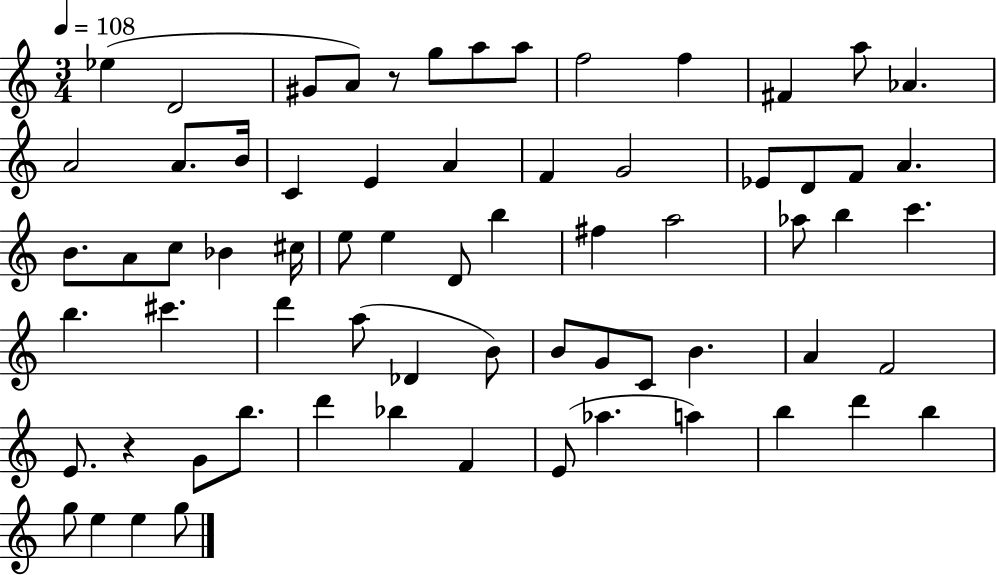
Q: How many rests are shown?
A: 2